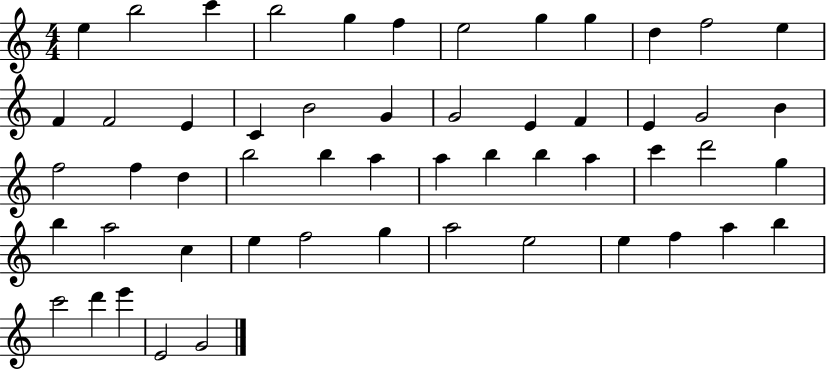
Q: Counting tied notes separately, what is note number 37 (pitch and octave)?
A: G5